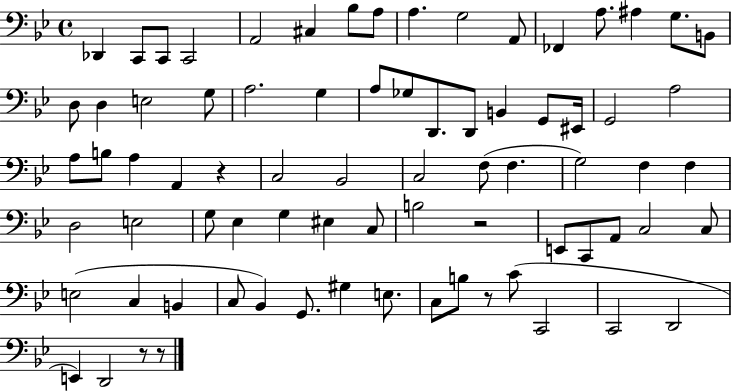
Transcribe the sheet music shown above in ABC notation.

X:1
T:
M:C
L:1/8
K:Bb clef=bass
_D,,2 C,, C,, C,,4 | A,,4 ^C,2 B, A, | A,3 G,4 A,, | _F,,2 A,3/2 ^A,2 G,3/2 =B,, |
D, D,2 =E,4 G, | A,6 G,2 | A, _G, D,,3/2 D,, =B,,2 =G,, ^E,,/2 | G,,4 A,4 |
A, =B, A,2 A,,2 z2 | C,4 B,,4 | C,4 (F, F,3 | G,4) F,2 F,2 |
D,4 =E,4 | G, E,2 G,2 ^E,2 C, | =B,4 z4 | =E,, C,, A,, C,4 C, |
(=E,4 C,2 =B,,2 | C, B,,2) G,,3/2 ^G,2 =E,3/2 | C, =B, z (C C,,4 | C,,4 D,,4 |
=E,,2) D,,4 z z |]